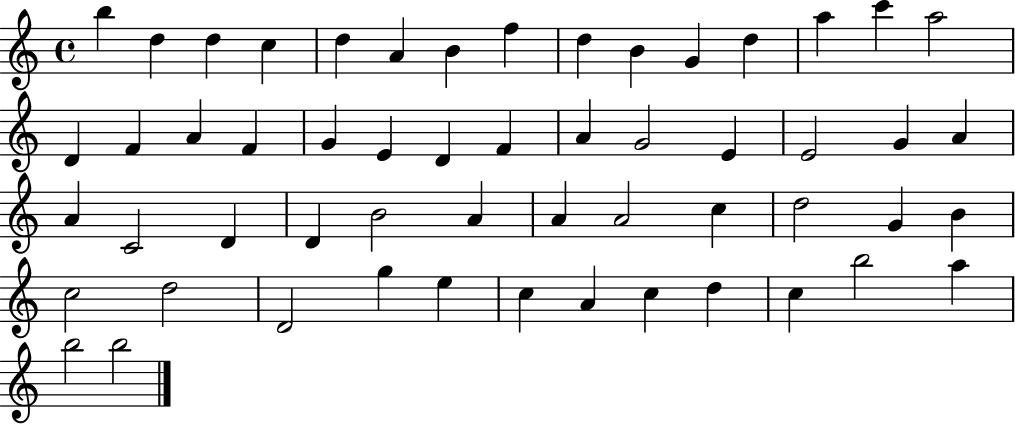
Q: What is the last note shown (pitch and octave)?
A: B5